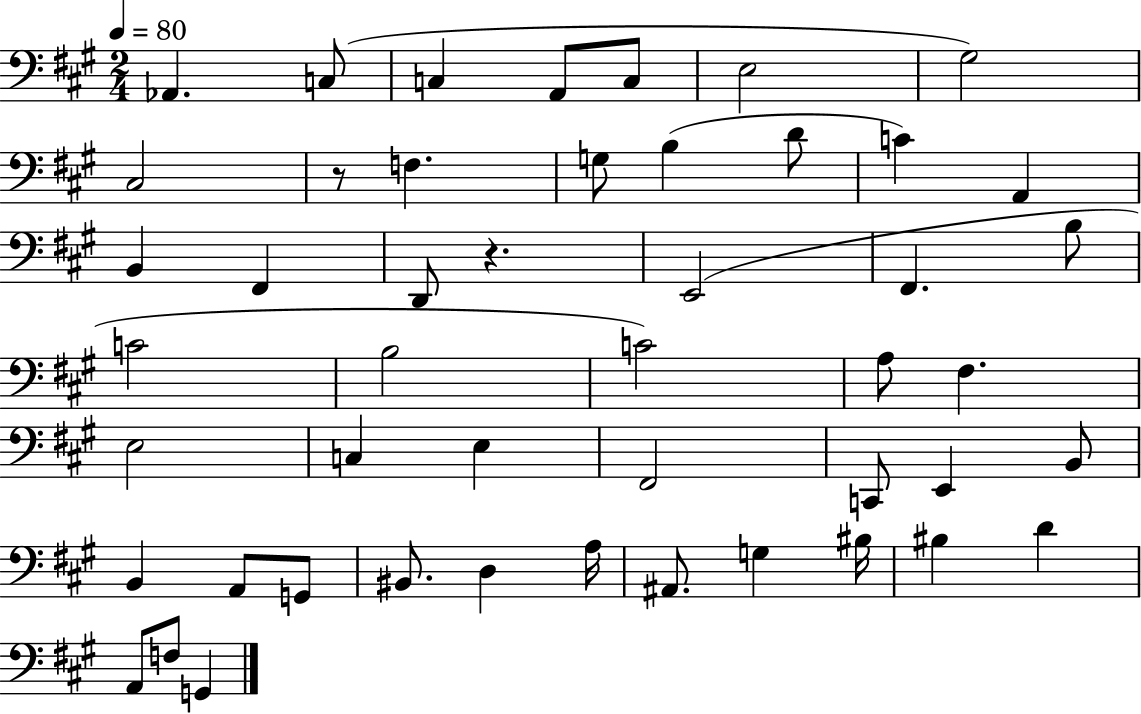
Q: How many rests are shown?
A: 2